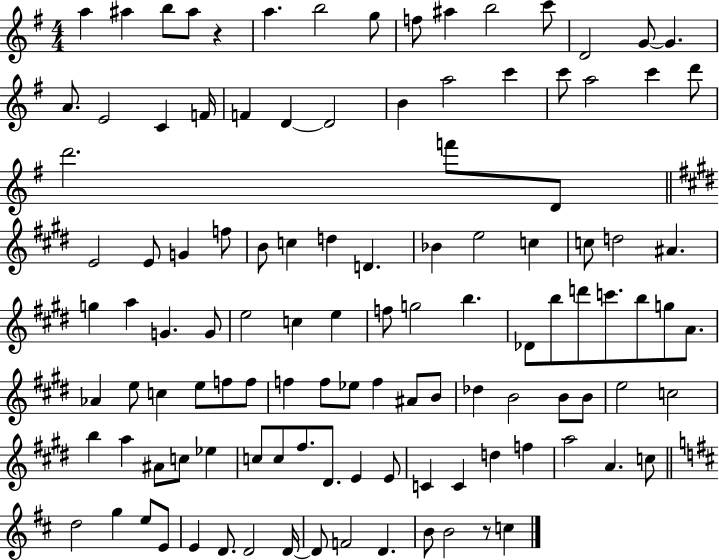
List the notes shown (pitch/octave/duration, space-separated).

A5/q A#5/q B5/e A#5/e R/q A5/q. B5/h G5/e F5/e A#5/q B5/h C6/e D4/h G4/e G4/q. A4/e. E4/h C4/q F4/s F4/q D4/q D4/h B4/q A5/h C6/q C6/e A5/h C6/q D6/e D6/h. F6/e D4/e E4/h E4/e G4/q F5/e B4/e C5/q D5/q D4/q. Bb4/q E5/h C5/q C5/e D5/h A#4/q. G5/q A5/q G4/q. G4/e E5/h C5/q E5/q F5/e G5/h B5/q. Db4/e B5/e D6/e C6/e. B5/e G5/e A4/e. Ab4/q E5/e C5/q E5/e F5/e F5/e F5/q F5/e Eb5/e F5/q A#4/e B4/e Db5/q B4/h B4/e B4/e E5/h C5/h B5/q A5/q A#4/e C5/e Eb5/q C5/e C5/e F#5/e. D#4/e. E4/q E4/e C4/q C4/q D5/q F5/q A5/h A4/q. C5/e D5/h G5/q E5/e E4/e E4/q D4/e. D4/h D4/s D4/e F4/h D4/q. B4/e B4/h R/e C5/q